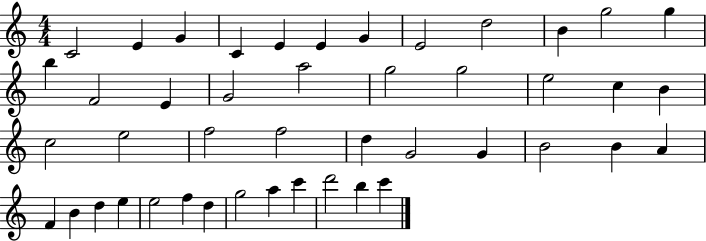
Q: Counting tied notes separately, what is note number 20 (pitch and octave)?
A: E5